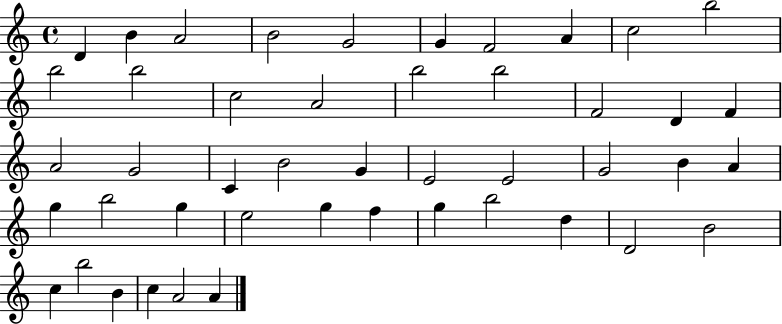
D4/q B4/q A4/h B4/h G4/h G4/q F4/h A4/q C5/h B5/h B5/h B5/h C5/h A4/h B5/h B5/h F4/h D4/q F4/q A4/h G4/h C4/q B4/h G4/q E4/h E4/h G4/h B4/q A4/q G5/q B5/h G5/q E5/h G5/q F5/q G5/q B5/h D5/q D4/h B4/h C5/q B5/h B4/q C5/q A4/h A4/q